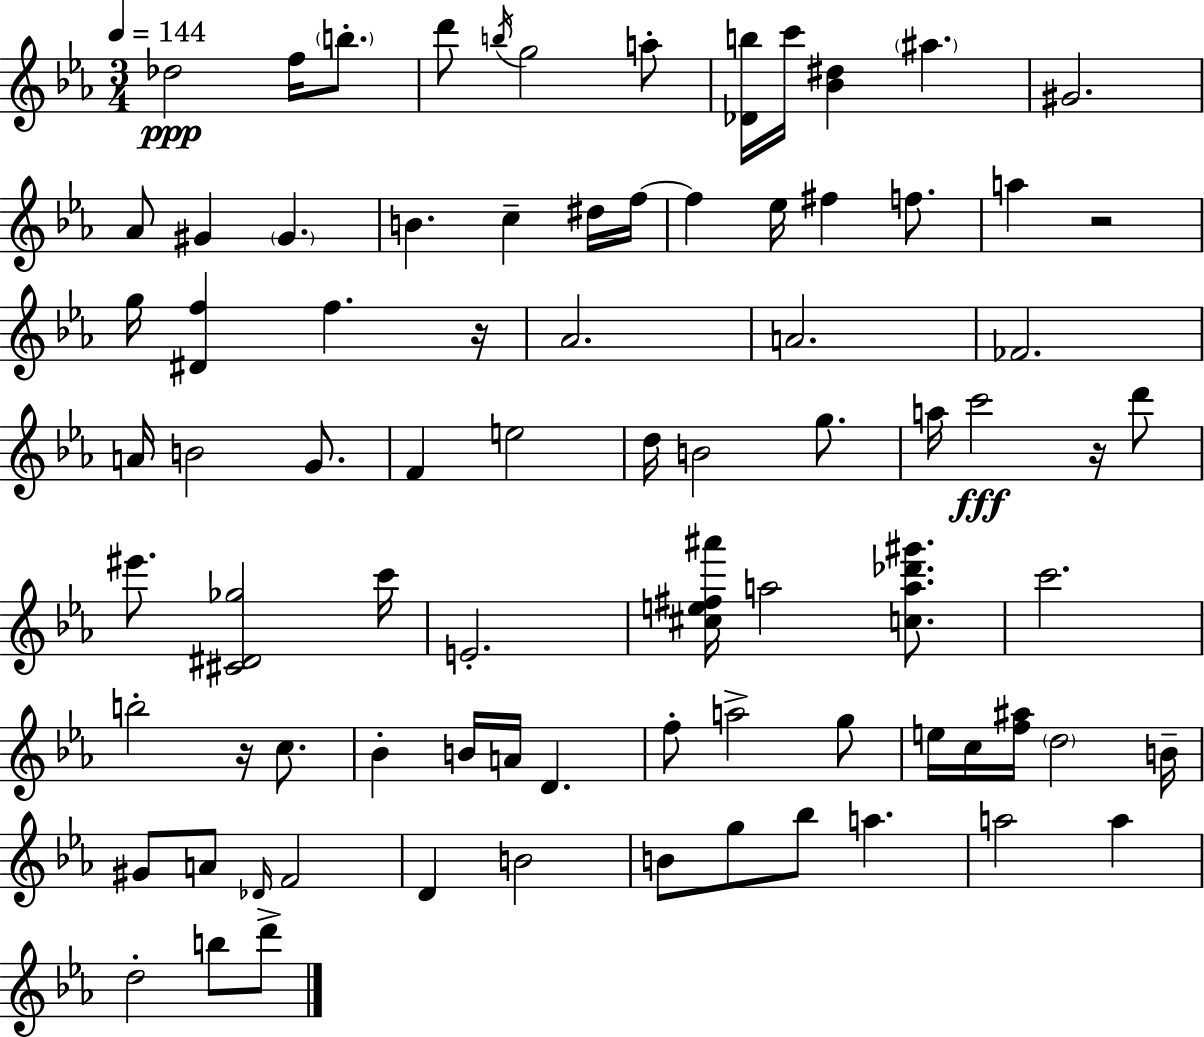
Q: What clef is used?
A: treble